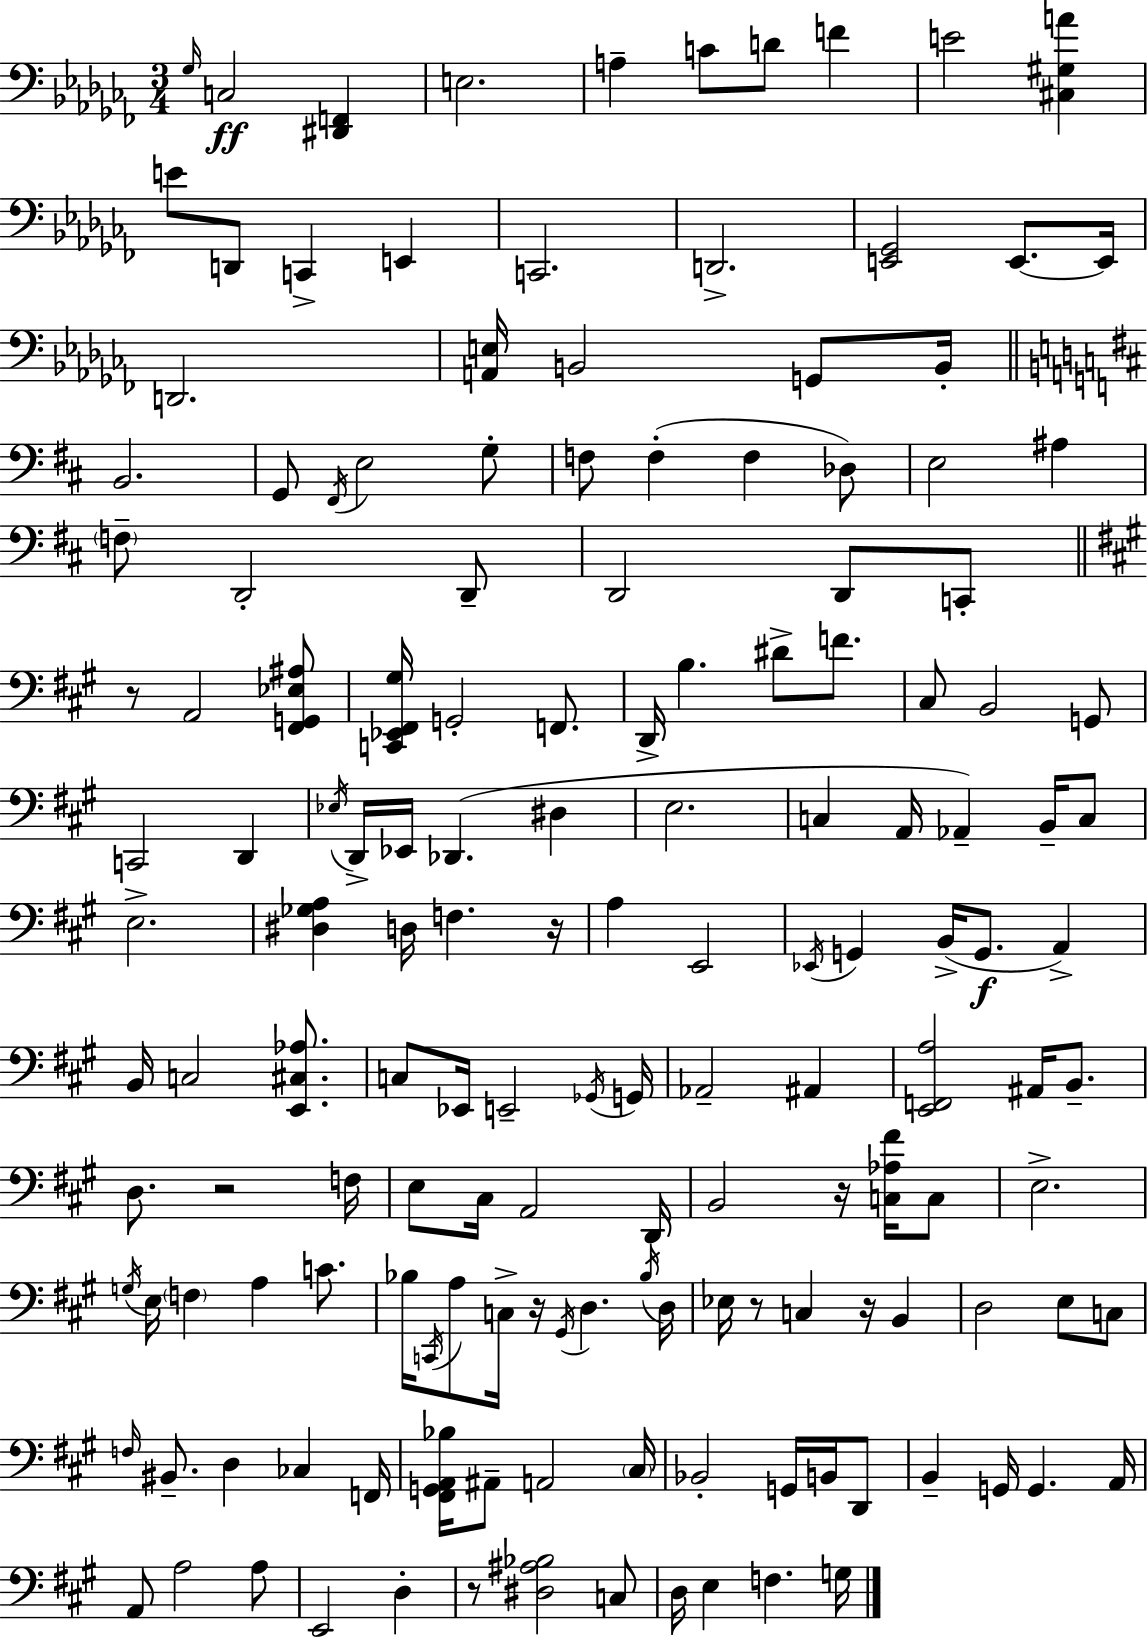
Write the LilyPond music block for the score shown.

{
  \clef bass
  \numericTimeSignature
  \time 3/4
  \key aes \minor
  \grace { ges16 }\ff c2 <dis, f,>4 | e2. | a4-- c'8 d'8 f'4 | e'2 <cis gis a'>4 | \break e'8 d,8 c,4-> e,4 | c,2. | d,2.-> | <e, ges,>2 e,8.~ e,16 | \break d,2. | <a, e>16 b,2 g,8 b,16-. | \bar "||" \break \key d \major b,2. | g,8 \acciaccatura { fis,16 } e2 g8-. | f8 f4-.( f4 des8) | e2 ais4 | \break \parenthesize f8-- d,2-. d,8-- | d,2 d,8 c,8-. | \bar "||" \break \key a \major r8 a,2 <fis, g, ees ais>8 | <c, ees, fis, gis>16 g,2-. f,8. | d,16-> b4. dis'8-> f'8. | cis8 b,2 g,8 | \break c,2 d,4 | \acciaccatura { ees16 } d,16-> ees,16 des,4.( dis4 | e2. | c4 a,16 aes,4--) b,16-- c8 | \break e2.-> | <dis ges a>4 d16 f4. r16 | a4 e,2 | \acciaccatura { ees,16 } g,4 b,16->( g,8.\f a,4->) | \break b,16 c2 <e, cis aes>8. | c8 ees,16 e,2-- \acciaccatura { ges,16 } g,16 | aes,2-- ais,4 | <e, f, a>2 ais,16 b,8.-- | \break d8. r2 f16 | e8 cis16 a,2 d,16 | b,2 r16 <c aes fis'>16 c8 | e2.-> | \break \acciaccatura { g16 } e16 \parenthesize f4 a4 c'8. | bes16 \acciaccatura { c,16 } a8 c16-> r16 \acciaccatura { gis,16 } d4. \acciaccatura { bes16 } d16 | ees16 r8 c4 r16 b,4 | d2 e8 c8 | \break \grace { f16 } bis,8.-- d4 ces4 f,16 | <fis, g, a, bes>16 ais,8-- a,2 \parenthesize cis16 | bes,2-. g,16 b,16 d,8 | b,4-- g,16 g,4. a,16 | \break a,8 a2 a8 | e,2 d4-. | r8 <dis ais bes>2 c8 | d16 e4 f4. g16 | \break \bar "|."
}